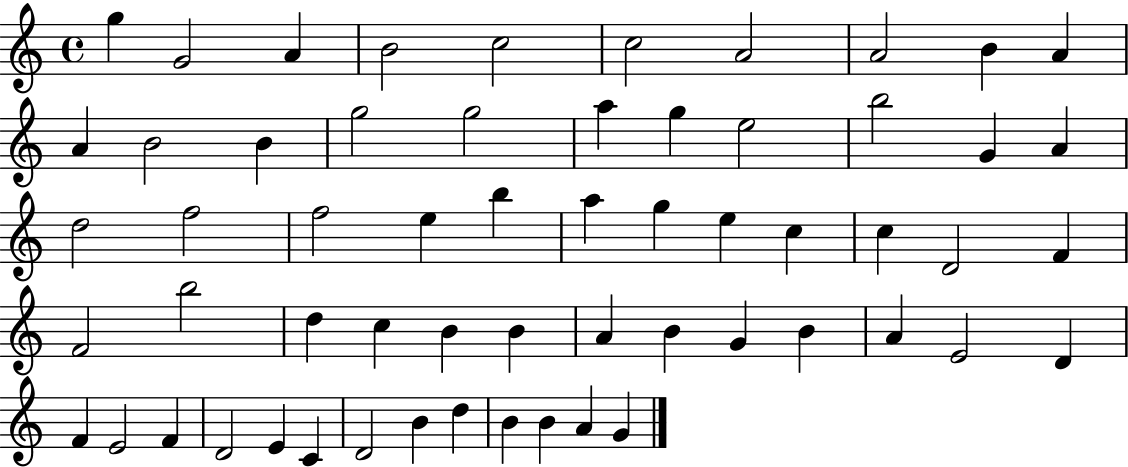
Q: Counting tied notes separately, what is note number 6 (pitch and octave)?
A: C5